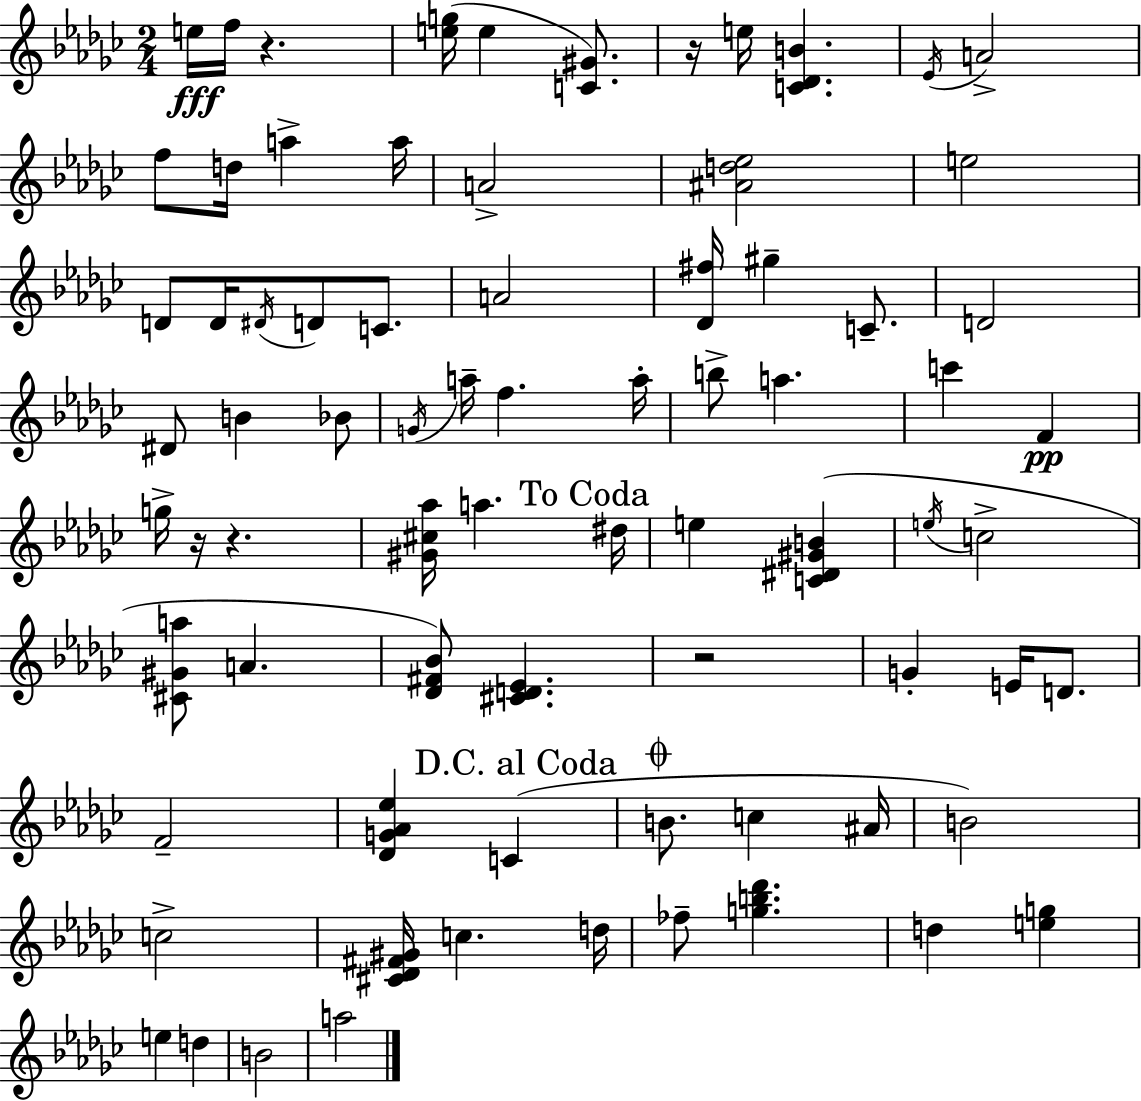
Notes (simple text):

E5/s F5/s R/q. [E5,G5]/s E5/q [C4,G#4]/e. R/s E5/s [C4,Db4,B4]/q. {Eb4/s} A4/h F5/e D5/s A5/q A5/s A4/h [A#4,D5,Eb5]/h E5/h D4/e D4/s {D#4/s} D4/e C4/e. A4/h [Db4,F#5]/s G#5/q C4/e. D4/h D#4/e B4/q Bb4/e {G4/s} A5/s F5/q. A5/s B5/e A5/q. C6/q F4/q G5/s R/s R/q. [G#4,C#5,Ab5]/s A5/q. D#5/s E5/q [C4,D#4,G#4,B4]/q {E5/s} C5/h [C#4,G#4,A5]/e A4/q. [Db4,F#4,Bb4]/e [C#4,D4,Eb4]/q. R/h G4/q E4/s D4/e. F4/h [Db4,G4,Ab4,Eb5]/q C4/q B4/e. C5/q A#4/s B4/h C5/h [C#4,Db4,F#4,G#4]/s C5/q. D5/s Fb5/e [G5,B5,Db6]/q. D5/q [E5,G5]/q E5/q D5/q B4/h A5/h